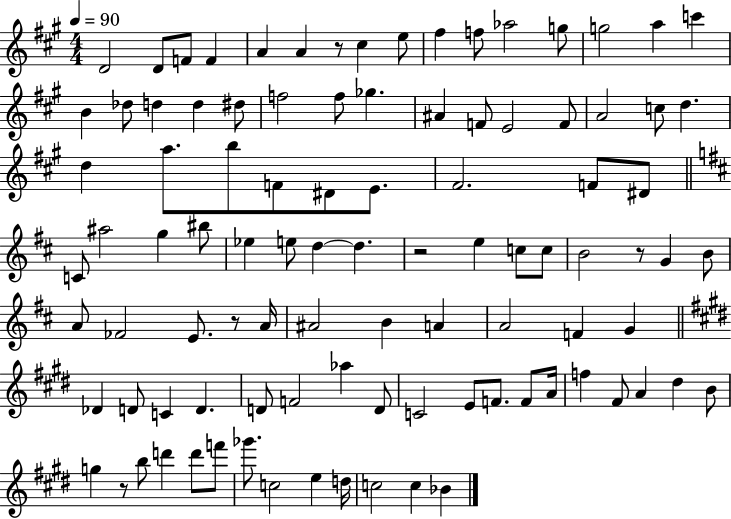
D4/h D4/e F4/e F4/q A4/q A4/q R/e C#5/q E5/e F#5/q F5/e Ab5/h G5/e G5/h A5/q C6/q B4/q Db5/e D5/q D5/q D#5/e F5/h F5/e Gb5/q. A#4/q F4/e E4/h F4/e A4/h C5/e D5/q. D5/q A5/e. B5/e F4/e D#4/e E4/e. F#4/h. F4/e D#4/e C4/e A#5/h G5/q B#5/e Eb5/q E5/e D5/q D5/q. R/h E5/q C5/e C5/e B4/h R/e G4/q B4/e A4/e Fb4/h E4/e. R/e A4/s A#4/h B4/q A4/q A4/h F4/q G4/q Db4/q D4/e C4/q D4/q. D4/e F4/h Ab5/q D4/e C4/h E4/e F4/e. F4/e A4/s F5/q F#4/e A4/q D#5/q B4/e G5/q R/e B5/e D6/q D6/e F6/e Gb6/e. C5/h E5/q D5/s C5/h C5/q Bb4/q